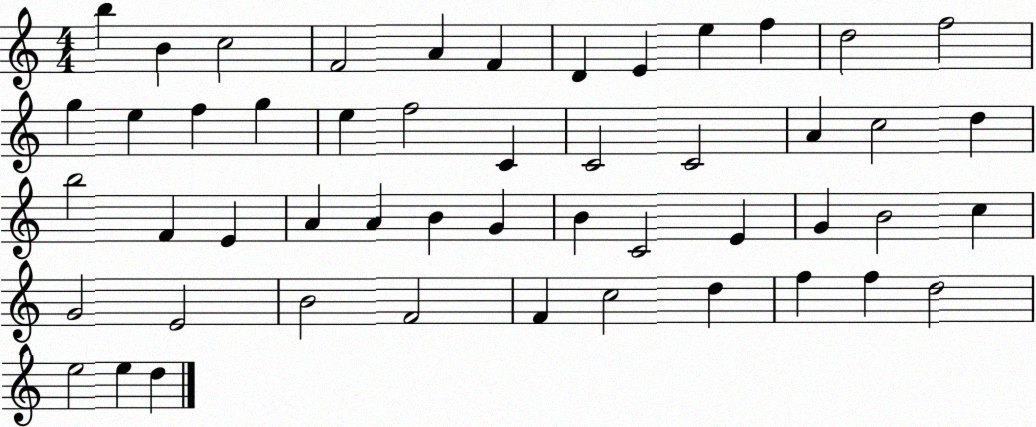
X:1
T:
M:4/4
L:1/8
K:C
b2 B2 c4 | F4 A2 F2 | D2 E2 e2 f2 | d4 f4 |
g2 e2 f2 g2 | e2 f4 C2 | C4 C4 | A2 c4 d2 |
b4 F2 E2 | A2 A2 B2 G2 | B2 C4 E2 | G2 B4 c2 |
G4 E4 | B4 F4 | F2 c4 d2 | f2 f2 d4 |
e4 e2 d2 |]